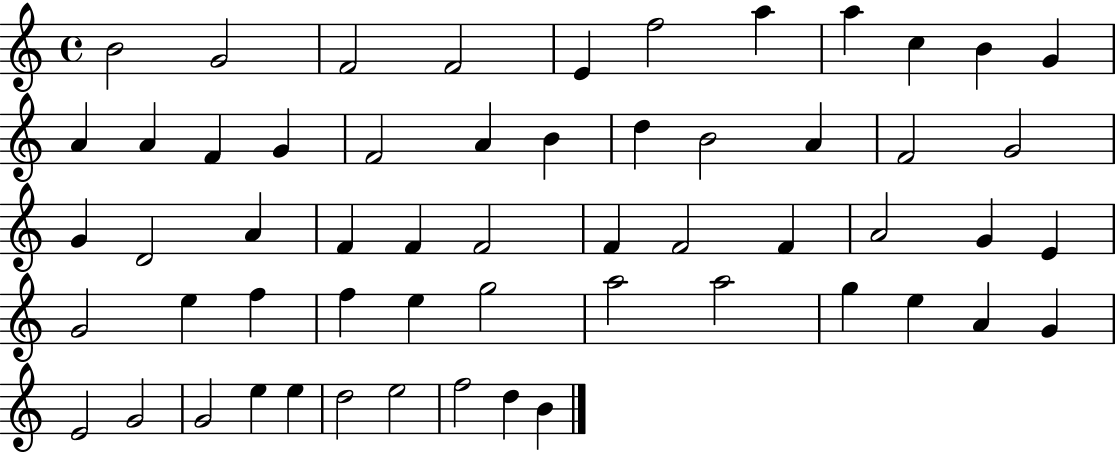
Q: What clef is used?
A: treble